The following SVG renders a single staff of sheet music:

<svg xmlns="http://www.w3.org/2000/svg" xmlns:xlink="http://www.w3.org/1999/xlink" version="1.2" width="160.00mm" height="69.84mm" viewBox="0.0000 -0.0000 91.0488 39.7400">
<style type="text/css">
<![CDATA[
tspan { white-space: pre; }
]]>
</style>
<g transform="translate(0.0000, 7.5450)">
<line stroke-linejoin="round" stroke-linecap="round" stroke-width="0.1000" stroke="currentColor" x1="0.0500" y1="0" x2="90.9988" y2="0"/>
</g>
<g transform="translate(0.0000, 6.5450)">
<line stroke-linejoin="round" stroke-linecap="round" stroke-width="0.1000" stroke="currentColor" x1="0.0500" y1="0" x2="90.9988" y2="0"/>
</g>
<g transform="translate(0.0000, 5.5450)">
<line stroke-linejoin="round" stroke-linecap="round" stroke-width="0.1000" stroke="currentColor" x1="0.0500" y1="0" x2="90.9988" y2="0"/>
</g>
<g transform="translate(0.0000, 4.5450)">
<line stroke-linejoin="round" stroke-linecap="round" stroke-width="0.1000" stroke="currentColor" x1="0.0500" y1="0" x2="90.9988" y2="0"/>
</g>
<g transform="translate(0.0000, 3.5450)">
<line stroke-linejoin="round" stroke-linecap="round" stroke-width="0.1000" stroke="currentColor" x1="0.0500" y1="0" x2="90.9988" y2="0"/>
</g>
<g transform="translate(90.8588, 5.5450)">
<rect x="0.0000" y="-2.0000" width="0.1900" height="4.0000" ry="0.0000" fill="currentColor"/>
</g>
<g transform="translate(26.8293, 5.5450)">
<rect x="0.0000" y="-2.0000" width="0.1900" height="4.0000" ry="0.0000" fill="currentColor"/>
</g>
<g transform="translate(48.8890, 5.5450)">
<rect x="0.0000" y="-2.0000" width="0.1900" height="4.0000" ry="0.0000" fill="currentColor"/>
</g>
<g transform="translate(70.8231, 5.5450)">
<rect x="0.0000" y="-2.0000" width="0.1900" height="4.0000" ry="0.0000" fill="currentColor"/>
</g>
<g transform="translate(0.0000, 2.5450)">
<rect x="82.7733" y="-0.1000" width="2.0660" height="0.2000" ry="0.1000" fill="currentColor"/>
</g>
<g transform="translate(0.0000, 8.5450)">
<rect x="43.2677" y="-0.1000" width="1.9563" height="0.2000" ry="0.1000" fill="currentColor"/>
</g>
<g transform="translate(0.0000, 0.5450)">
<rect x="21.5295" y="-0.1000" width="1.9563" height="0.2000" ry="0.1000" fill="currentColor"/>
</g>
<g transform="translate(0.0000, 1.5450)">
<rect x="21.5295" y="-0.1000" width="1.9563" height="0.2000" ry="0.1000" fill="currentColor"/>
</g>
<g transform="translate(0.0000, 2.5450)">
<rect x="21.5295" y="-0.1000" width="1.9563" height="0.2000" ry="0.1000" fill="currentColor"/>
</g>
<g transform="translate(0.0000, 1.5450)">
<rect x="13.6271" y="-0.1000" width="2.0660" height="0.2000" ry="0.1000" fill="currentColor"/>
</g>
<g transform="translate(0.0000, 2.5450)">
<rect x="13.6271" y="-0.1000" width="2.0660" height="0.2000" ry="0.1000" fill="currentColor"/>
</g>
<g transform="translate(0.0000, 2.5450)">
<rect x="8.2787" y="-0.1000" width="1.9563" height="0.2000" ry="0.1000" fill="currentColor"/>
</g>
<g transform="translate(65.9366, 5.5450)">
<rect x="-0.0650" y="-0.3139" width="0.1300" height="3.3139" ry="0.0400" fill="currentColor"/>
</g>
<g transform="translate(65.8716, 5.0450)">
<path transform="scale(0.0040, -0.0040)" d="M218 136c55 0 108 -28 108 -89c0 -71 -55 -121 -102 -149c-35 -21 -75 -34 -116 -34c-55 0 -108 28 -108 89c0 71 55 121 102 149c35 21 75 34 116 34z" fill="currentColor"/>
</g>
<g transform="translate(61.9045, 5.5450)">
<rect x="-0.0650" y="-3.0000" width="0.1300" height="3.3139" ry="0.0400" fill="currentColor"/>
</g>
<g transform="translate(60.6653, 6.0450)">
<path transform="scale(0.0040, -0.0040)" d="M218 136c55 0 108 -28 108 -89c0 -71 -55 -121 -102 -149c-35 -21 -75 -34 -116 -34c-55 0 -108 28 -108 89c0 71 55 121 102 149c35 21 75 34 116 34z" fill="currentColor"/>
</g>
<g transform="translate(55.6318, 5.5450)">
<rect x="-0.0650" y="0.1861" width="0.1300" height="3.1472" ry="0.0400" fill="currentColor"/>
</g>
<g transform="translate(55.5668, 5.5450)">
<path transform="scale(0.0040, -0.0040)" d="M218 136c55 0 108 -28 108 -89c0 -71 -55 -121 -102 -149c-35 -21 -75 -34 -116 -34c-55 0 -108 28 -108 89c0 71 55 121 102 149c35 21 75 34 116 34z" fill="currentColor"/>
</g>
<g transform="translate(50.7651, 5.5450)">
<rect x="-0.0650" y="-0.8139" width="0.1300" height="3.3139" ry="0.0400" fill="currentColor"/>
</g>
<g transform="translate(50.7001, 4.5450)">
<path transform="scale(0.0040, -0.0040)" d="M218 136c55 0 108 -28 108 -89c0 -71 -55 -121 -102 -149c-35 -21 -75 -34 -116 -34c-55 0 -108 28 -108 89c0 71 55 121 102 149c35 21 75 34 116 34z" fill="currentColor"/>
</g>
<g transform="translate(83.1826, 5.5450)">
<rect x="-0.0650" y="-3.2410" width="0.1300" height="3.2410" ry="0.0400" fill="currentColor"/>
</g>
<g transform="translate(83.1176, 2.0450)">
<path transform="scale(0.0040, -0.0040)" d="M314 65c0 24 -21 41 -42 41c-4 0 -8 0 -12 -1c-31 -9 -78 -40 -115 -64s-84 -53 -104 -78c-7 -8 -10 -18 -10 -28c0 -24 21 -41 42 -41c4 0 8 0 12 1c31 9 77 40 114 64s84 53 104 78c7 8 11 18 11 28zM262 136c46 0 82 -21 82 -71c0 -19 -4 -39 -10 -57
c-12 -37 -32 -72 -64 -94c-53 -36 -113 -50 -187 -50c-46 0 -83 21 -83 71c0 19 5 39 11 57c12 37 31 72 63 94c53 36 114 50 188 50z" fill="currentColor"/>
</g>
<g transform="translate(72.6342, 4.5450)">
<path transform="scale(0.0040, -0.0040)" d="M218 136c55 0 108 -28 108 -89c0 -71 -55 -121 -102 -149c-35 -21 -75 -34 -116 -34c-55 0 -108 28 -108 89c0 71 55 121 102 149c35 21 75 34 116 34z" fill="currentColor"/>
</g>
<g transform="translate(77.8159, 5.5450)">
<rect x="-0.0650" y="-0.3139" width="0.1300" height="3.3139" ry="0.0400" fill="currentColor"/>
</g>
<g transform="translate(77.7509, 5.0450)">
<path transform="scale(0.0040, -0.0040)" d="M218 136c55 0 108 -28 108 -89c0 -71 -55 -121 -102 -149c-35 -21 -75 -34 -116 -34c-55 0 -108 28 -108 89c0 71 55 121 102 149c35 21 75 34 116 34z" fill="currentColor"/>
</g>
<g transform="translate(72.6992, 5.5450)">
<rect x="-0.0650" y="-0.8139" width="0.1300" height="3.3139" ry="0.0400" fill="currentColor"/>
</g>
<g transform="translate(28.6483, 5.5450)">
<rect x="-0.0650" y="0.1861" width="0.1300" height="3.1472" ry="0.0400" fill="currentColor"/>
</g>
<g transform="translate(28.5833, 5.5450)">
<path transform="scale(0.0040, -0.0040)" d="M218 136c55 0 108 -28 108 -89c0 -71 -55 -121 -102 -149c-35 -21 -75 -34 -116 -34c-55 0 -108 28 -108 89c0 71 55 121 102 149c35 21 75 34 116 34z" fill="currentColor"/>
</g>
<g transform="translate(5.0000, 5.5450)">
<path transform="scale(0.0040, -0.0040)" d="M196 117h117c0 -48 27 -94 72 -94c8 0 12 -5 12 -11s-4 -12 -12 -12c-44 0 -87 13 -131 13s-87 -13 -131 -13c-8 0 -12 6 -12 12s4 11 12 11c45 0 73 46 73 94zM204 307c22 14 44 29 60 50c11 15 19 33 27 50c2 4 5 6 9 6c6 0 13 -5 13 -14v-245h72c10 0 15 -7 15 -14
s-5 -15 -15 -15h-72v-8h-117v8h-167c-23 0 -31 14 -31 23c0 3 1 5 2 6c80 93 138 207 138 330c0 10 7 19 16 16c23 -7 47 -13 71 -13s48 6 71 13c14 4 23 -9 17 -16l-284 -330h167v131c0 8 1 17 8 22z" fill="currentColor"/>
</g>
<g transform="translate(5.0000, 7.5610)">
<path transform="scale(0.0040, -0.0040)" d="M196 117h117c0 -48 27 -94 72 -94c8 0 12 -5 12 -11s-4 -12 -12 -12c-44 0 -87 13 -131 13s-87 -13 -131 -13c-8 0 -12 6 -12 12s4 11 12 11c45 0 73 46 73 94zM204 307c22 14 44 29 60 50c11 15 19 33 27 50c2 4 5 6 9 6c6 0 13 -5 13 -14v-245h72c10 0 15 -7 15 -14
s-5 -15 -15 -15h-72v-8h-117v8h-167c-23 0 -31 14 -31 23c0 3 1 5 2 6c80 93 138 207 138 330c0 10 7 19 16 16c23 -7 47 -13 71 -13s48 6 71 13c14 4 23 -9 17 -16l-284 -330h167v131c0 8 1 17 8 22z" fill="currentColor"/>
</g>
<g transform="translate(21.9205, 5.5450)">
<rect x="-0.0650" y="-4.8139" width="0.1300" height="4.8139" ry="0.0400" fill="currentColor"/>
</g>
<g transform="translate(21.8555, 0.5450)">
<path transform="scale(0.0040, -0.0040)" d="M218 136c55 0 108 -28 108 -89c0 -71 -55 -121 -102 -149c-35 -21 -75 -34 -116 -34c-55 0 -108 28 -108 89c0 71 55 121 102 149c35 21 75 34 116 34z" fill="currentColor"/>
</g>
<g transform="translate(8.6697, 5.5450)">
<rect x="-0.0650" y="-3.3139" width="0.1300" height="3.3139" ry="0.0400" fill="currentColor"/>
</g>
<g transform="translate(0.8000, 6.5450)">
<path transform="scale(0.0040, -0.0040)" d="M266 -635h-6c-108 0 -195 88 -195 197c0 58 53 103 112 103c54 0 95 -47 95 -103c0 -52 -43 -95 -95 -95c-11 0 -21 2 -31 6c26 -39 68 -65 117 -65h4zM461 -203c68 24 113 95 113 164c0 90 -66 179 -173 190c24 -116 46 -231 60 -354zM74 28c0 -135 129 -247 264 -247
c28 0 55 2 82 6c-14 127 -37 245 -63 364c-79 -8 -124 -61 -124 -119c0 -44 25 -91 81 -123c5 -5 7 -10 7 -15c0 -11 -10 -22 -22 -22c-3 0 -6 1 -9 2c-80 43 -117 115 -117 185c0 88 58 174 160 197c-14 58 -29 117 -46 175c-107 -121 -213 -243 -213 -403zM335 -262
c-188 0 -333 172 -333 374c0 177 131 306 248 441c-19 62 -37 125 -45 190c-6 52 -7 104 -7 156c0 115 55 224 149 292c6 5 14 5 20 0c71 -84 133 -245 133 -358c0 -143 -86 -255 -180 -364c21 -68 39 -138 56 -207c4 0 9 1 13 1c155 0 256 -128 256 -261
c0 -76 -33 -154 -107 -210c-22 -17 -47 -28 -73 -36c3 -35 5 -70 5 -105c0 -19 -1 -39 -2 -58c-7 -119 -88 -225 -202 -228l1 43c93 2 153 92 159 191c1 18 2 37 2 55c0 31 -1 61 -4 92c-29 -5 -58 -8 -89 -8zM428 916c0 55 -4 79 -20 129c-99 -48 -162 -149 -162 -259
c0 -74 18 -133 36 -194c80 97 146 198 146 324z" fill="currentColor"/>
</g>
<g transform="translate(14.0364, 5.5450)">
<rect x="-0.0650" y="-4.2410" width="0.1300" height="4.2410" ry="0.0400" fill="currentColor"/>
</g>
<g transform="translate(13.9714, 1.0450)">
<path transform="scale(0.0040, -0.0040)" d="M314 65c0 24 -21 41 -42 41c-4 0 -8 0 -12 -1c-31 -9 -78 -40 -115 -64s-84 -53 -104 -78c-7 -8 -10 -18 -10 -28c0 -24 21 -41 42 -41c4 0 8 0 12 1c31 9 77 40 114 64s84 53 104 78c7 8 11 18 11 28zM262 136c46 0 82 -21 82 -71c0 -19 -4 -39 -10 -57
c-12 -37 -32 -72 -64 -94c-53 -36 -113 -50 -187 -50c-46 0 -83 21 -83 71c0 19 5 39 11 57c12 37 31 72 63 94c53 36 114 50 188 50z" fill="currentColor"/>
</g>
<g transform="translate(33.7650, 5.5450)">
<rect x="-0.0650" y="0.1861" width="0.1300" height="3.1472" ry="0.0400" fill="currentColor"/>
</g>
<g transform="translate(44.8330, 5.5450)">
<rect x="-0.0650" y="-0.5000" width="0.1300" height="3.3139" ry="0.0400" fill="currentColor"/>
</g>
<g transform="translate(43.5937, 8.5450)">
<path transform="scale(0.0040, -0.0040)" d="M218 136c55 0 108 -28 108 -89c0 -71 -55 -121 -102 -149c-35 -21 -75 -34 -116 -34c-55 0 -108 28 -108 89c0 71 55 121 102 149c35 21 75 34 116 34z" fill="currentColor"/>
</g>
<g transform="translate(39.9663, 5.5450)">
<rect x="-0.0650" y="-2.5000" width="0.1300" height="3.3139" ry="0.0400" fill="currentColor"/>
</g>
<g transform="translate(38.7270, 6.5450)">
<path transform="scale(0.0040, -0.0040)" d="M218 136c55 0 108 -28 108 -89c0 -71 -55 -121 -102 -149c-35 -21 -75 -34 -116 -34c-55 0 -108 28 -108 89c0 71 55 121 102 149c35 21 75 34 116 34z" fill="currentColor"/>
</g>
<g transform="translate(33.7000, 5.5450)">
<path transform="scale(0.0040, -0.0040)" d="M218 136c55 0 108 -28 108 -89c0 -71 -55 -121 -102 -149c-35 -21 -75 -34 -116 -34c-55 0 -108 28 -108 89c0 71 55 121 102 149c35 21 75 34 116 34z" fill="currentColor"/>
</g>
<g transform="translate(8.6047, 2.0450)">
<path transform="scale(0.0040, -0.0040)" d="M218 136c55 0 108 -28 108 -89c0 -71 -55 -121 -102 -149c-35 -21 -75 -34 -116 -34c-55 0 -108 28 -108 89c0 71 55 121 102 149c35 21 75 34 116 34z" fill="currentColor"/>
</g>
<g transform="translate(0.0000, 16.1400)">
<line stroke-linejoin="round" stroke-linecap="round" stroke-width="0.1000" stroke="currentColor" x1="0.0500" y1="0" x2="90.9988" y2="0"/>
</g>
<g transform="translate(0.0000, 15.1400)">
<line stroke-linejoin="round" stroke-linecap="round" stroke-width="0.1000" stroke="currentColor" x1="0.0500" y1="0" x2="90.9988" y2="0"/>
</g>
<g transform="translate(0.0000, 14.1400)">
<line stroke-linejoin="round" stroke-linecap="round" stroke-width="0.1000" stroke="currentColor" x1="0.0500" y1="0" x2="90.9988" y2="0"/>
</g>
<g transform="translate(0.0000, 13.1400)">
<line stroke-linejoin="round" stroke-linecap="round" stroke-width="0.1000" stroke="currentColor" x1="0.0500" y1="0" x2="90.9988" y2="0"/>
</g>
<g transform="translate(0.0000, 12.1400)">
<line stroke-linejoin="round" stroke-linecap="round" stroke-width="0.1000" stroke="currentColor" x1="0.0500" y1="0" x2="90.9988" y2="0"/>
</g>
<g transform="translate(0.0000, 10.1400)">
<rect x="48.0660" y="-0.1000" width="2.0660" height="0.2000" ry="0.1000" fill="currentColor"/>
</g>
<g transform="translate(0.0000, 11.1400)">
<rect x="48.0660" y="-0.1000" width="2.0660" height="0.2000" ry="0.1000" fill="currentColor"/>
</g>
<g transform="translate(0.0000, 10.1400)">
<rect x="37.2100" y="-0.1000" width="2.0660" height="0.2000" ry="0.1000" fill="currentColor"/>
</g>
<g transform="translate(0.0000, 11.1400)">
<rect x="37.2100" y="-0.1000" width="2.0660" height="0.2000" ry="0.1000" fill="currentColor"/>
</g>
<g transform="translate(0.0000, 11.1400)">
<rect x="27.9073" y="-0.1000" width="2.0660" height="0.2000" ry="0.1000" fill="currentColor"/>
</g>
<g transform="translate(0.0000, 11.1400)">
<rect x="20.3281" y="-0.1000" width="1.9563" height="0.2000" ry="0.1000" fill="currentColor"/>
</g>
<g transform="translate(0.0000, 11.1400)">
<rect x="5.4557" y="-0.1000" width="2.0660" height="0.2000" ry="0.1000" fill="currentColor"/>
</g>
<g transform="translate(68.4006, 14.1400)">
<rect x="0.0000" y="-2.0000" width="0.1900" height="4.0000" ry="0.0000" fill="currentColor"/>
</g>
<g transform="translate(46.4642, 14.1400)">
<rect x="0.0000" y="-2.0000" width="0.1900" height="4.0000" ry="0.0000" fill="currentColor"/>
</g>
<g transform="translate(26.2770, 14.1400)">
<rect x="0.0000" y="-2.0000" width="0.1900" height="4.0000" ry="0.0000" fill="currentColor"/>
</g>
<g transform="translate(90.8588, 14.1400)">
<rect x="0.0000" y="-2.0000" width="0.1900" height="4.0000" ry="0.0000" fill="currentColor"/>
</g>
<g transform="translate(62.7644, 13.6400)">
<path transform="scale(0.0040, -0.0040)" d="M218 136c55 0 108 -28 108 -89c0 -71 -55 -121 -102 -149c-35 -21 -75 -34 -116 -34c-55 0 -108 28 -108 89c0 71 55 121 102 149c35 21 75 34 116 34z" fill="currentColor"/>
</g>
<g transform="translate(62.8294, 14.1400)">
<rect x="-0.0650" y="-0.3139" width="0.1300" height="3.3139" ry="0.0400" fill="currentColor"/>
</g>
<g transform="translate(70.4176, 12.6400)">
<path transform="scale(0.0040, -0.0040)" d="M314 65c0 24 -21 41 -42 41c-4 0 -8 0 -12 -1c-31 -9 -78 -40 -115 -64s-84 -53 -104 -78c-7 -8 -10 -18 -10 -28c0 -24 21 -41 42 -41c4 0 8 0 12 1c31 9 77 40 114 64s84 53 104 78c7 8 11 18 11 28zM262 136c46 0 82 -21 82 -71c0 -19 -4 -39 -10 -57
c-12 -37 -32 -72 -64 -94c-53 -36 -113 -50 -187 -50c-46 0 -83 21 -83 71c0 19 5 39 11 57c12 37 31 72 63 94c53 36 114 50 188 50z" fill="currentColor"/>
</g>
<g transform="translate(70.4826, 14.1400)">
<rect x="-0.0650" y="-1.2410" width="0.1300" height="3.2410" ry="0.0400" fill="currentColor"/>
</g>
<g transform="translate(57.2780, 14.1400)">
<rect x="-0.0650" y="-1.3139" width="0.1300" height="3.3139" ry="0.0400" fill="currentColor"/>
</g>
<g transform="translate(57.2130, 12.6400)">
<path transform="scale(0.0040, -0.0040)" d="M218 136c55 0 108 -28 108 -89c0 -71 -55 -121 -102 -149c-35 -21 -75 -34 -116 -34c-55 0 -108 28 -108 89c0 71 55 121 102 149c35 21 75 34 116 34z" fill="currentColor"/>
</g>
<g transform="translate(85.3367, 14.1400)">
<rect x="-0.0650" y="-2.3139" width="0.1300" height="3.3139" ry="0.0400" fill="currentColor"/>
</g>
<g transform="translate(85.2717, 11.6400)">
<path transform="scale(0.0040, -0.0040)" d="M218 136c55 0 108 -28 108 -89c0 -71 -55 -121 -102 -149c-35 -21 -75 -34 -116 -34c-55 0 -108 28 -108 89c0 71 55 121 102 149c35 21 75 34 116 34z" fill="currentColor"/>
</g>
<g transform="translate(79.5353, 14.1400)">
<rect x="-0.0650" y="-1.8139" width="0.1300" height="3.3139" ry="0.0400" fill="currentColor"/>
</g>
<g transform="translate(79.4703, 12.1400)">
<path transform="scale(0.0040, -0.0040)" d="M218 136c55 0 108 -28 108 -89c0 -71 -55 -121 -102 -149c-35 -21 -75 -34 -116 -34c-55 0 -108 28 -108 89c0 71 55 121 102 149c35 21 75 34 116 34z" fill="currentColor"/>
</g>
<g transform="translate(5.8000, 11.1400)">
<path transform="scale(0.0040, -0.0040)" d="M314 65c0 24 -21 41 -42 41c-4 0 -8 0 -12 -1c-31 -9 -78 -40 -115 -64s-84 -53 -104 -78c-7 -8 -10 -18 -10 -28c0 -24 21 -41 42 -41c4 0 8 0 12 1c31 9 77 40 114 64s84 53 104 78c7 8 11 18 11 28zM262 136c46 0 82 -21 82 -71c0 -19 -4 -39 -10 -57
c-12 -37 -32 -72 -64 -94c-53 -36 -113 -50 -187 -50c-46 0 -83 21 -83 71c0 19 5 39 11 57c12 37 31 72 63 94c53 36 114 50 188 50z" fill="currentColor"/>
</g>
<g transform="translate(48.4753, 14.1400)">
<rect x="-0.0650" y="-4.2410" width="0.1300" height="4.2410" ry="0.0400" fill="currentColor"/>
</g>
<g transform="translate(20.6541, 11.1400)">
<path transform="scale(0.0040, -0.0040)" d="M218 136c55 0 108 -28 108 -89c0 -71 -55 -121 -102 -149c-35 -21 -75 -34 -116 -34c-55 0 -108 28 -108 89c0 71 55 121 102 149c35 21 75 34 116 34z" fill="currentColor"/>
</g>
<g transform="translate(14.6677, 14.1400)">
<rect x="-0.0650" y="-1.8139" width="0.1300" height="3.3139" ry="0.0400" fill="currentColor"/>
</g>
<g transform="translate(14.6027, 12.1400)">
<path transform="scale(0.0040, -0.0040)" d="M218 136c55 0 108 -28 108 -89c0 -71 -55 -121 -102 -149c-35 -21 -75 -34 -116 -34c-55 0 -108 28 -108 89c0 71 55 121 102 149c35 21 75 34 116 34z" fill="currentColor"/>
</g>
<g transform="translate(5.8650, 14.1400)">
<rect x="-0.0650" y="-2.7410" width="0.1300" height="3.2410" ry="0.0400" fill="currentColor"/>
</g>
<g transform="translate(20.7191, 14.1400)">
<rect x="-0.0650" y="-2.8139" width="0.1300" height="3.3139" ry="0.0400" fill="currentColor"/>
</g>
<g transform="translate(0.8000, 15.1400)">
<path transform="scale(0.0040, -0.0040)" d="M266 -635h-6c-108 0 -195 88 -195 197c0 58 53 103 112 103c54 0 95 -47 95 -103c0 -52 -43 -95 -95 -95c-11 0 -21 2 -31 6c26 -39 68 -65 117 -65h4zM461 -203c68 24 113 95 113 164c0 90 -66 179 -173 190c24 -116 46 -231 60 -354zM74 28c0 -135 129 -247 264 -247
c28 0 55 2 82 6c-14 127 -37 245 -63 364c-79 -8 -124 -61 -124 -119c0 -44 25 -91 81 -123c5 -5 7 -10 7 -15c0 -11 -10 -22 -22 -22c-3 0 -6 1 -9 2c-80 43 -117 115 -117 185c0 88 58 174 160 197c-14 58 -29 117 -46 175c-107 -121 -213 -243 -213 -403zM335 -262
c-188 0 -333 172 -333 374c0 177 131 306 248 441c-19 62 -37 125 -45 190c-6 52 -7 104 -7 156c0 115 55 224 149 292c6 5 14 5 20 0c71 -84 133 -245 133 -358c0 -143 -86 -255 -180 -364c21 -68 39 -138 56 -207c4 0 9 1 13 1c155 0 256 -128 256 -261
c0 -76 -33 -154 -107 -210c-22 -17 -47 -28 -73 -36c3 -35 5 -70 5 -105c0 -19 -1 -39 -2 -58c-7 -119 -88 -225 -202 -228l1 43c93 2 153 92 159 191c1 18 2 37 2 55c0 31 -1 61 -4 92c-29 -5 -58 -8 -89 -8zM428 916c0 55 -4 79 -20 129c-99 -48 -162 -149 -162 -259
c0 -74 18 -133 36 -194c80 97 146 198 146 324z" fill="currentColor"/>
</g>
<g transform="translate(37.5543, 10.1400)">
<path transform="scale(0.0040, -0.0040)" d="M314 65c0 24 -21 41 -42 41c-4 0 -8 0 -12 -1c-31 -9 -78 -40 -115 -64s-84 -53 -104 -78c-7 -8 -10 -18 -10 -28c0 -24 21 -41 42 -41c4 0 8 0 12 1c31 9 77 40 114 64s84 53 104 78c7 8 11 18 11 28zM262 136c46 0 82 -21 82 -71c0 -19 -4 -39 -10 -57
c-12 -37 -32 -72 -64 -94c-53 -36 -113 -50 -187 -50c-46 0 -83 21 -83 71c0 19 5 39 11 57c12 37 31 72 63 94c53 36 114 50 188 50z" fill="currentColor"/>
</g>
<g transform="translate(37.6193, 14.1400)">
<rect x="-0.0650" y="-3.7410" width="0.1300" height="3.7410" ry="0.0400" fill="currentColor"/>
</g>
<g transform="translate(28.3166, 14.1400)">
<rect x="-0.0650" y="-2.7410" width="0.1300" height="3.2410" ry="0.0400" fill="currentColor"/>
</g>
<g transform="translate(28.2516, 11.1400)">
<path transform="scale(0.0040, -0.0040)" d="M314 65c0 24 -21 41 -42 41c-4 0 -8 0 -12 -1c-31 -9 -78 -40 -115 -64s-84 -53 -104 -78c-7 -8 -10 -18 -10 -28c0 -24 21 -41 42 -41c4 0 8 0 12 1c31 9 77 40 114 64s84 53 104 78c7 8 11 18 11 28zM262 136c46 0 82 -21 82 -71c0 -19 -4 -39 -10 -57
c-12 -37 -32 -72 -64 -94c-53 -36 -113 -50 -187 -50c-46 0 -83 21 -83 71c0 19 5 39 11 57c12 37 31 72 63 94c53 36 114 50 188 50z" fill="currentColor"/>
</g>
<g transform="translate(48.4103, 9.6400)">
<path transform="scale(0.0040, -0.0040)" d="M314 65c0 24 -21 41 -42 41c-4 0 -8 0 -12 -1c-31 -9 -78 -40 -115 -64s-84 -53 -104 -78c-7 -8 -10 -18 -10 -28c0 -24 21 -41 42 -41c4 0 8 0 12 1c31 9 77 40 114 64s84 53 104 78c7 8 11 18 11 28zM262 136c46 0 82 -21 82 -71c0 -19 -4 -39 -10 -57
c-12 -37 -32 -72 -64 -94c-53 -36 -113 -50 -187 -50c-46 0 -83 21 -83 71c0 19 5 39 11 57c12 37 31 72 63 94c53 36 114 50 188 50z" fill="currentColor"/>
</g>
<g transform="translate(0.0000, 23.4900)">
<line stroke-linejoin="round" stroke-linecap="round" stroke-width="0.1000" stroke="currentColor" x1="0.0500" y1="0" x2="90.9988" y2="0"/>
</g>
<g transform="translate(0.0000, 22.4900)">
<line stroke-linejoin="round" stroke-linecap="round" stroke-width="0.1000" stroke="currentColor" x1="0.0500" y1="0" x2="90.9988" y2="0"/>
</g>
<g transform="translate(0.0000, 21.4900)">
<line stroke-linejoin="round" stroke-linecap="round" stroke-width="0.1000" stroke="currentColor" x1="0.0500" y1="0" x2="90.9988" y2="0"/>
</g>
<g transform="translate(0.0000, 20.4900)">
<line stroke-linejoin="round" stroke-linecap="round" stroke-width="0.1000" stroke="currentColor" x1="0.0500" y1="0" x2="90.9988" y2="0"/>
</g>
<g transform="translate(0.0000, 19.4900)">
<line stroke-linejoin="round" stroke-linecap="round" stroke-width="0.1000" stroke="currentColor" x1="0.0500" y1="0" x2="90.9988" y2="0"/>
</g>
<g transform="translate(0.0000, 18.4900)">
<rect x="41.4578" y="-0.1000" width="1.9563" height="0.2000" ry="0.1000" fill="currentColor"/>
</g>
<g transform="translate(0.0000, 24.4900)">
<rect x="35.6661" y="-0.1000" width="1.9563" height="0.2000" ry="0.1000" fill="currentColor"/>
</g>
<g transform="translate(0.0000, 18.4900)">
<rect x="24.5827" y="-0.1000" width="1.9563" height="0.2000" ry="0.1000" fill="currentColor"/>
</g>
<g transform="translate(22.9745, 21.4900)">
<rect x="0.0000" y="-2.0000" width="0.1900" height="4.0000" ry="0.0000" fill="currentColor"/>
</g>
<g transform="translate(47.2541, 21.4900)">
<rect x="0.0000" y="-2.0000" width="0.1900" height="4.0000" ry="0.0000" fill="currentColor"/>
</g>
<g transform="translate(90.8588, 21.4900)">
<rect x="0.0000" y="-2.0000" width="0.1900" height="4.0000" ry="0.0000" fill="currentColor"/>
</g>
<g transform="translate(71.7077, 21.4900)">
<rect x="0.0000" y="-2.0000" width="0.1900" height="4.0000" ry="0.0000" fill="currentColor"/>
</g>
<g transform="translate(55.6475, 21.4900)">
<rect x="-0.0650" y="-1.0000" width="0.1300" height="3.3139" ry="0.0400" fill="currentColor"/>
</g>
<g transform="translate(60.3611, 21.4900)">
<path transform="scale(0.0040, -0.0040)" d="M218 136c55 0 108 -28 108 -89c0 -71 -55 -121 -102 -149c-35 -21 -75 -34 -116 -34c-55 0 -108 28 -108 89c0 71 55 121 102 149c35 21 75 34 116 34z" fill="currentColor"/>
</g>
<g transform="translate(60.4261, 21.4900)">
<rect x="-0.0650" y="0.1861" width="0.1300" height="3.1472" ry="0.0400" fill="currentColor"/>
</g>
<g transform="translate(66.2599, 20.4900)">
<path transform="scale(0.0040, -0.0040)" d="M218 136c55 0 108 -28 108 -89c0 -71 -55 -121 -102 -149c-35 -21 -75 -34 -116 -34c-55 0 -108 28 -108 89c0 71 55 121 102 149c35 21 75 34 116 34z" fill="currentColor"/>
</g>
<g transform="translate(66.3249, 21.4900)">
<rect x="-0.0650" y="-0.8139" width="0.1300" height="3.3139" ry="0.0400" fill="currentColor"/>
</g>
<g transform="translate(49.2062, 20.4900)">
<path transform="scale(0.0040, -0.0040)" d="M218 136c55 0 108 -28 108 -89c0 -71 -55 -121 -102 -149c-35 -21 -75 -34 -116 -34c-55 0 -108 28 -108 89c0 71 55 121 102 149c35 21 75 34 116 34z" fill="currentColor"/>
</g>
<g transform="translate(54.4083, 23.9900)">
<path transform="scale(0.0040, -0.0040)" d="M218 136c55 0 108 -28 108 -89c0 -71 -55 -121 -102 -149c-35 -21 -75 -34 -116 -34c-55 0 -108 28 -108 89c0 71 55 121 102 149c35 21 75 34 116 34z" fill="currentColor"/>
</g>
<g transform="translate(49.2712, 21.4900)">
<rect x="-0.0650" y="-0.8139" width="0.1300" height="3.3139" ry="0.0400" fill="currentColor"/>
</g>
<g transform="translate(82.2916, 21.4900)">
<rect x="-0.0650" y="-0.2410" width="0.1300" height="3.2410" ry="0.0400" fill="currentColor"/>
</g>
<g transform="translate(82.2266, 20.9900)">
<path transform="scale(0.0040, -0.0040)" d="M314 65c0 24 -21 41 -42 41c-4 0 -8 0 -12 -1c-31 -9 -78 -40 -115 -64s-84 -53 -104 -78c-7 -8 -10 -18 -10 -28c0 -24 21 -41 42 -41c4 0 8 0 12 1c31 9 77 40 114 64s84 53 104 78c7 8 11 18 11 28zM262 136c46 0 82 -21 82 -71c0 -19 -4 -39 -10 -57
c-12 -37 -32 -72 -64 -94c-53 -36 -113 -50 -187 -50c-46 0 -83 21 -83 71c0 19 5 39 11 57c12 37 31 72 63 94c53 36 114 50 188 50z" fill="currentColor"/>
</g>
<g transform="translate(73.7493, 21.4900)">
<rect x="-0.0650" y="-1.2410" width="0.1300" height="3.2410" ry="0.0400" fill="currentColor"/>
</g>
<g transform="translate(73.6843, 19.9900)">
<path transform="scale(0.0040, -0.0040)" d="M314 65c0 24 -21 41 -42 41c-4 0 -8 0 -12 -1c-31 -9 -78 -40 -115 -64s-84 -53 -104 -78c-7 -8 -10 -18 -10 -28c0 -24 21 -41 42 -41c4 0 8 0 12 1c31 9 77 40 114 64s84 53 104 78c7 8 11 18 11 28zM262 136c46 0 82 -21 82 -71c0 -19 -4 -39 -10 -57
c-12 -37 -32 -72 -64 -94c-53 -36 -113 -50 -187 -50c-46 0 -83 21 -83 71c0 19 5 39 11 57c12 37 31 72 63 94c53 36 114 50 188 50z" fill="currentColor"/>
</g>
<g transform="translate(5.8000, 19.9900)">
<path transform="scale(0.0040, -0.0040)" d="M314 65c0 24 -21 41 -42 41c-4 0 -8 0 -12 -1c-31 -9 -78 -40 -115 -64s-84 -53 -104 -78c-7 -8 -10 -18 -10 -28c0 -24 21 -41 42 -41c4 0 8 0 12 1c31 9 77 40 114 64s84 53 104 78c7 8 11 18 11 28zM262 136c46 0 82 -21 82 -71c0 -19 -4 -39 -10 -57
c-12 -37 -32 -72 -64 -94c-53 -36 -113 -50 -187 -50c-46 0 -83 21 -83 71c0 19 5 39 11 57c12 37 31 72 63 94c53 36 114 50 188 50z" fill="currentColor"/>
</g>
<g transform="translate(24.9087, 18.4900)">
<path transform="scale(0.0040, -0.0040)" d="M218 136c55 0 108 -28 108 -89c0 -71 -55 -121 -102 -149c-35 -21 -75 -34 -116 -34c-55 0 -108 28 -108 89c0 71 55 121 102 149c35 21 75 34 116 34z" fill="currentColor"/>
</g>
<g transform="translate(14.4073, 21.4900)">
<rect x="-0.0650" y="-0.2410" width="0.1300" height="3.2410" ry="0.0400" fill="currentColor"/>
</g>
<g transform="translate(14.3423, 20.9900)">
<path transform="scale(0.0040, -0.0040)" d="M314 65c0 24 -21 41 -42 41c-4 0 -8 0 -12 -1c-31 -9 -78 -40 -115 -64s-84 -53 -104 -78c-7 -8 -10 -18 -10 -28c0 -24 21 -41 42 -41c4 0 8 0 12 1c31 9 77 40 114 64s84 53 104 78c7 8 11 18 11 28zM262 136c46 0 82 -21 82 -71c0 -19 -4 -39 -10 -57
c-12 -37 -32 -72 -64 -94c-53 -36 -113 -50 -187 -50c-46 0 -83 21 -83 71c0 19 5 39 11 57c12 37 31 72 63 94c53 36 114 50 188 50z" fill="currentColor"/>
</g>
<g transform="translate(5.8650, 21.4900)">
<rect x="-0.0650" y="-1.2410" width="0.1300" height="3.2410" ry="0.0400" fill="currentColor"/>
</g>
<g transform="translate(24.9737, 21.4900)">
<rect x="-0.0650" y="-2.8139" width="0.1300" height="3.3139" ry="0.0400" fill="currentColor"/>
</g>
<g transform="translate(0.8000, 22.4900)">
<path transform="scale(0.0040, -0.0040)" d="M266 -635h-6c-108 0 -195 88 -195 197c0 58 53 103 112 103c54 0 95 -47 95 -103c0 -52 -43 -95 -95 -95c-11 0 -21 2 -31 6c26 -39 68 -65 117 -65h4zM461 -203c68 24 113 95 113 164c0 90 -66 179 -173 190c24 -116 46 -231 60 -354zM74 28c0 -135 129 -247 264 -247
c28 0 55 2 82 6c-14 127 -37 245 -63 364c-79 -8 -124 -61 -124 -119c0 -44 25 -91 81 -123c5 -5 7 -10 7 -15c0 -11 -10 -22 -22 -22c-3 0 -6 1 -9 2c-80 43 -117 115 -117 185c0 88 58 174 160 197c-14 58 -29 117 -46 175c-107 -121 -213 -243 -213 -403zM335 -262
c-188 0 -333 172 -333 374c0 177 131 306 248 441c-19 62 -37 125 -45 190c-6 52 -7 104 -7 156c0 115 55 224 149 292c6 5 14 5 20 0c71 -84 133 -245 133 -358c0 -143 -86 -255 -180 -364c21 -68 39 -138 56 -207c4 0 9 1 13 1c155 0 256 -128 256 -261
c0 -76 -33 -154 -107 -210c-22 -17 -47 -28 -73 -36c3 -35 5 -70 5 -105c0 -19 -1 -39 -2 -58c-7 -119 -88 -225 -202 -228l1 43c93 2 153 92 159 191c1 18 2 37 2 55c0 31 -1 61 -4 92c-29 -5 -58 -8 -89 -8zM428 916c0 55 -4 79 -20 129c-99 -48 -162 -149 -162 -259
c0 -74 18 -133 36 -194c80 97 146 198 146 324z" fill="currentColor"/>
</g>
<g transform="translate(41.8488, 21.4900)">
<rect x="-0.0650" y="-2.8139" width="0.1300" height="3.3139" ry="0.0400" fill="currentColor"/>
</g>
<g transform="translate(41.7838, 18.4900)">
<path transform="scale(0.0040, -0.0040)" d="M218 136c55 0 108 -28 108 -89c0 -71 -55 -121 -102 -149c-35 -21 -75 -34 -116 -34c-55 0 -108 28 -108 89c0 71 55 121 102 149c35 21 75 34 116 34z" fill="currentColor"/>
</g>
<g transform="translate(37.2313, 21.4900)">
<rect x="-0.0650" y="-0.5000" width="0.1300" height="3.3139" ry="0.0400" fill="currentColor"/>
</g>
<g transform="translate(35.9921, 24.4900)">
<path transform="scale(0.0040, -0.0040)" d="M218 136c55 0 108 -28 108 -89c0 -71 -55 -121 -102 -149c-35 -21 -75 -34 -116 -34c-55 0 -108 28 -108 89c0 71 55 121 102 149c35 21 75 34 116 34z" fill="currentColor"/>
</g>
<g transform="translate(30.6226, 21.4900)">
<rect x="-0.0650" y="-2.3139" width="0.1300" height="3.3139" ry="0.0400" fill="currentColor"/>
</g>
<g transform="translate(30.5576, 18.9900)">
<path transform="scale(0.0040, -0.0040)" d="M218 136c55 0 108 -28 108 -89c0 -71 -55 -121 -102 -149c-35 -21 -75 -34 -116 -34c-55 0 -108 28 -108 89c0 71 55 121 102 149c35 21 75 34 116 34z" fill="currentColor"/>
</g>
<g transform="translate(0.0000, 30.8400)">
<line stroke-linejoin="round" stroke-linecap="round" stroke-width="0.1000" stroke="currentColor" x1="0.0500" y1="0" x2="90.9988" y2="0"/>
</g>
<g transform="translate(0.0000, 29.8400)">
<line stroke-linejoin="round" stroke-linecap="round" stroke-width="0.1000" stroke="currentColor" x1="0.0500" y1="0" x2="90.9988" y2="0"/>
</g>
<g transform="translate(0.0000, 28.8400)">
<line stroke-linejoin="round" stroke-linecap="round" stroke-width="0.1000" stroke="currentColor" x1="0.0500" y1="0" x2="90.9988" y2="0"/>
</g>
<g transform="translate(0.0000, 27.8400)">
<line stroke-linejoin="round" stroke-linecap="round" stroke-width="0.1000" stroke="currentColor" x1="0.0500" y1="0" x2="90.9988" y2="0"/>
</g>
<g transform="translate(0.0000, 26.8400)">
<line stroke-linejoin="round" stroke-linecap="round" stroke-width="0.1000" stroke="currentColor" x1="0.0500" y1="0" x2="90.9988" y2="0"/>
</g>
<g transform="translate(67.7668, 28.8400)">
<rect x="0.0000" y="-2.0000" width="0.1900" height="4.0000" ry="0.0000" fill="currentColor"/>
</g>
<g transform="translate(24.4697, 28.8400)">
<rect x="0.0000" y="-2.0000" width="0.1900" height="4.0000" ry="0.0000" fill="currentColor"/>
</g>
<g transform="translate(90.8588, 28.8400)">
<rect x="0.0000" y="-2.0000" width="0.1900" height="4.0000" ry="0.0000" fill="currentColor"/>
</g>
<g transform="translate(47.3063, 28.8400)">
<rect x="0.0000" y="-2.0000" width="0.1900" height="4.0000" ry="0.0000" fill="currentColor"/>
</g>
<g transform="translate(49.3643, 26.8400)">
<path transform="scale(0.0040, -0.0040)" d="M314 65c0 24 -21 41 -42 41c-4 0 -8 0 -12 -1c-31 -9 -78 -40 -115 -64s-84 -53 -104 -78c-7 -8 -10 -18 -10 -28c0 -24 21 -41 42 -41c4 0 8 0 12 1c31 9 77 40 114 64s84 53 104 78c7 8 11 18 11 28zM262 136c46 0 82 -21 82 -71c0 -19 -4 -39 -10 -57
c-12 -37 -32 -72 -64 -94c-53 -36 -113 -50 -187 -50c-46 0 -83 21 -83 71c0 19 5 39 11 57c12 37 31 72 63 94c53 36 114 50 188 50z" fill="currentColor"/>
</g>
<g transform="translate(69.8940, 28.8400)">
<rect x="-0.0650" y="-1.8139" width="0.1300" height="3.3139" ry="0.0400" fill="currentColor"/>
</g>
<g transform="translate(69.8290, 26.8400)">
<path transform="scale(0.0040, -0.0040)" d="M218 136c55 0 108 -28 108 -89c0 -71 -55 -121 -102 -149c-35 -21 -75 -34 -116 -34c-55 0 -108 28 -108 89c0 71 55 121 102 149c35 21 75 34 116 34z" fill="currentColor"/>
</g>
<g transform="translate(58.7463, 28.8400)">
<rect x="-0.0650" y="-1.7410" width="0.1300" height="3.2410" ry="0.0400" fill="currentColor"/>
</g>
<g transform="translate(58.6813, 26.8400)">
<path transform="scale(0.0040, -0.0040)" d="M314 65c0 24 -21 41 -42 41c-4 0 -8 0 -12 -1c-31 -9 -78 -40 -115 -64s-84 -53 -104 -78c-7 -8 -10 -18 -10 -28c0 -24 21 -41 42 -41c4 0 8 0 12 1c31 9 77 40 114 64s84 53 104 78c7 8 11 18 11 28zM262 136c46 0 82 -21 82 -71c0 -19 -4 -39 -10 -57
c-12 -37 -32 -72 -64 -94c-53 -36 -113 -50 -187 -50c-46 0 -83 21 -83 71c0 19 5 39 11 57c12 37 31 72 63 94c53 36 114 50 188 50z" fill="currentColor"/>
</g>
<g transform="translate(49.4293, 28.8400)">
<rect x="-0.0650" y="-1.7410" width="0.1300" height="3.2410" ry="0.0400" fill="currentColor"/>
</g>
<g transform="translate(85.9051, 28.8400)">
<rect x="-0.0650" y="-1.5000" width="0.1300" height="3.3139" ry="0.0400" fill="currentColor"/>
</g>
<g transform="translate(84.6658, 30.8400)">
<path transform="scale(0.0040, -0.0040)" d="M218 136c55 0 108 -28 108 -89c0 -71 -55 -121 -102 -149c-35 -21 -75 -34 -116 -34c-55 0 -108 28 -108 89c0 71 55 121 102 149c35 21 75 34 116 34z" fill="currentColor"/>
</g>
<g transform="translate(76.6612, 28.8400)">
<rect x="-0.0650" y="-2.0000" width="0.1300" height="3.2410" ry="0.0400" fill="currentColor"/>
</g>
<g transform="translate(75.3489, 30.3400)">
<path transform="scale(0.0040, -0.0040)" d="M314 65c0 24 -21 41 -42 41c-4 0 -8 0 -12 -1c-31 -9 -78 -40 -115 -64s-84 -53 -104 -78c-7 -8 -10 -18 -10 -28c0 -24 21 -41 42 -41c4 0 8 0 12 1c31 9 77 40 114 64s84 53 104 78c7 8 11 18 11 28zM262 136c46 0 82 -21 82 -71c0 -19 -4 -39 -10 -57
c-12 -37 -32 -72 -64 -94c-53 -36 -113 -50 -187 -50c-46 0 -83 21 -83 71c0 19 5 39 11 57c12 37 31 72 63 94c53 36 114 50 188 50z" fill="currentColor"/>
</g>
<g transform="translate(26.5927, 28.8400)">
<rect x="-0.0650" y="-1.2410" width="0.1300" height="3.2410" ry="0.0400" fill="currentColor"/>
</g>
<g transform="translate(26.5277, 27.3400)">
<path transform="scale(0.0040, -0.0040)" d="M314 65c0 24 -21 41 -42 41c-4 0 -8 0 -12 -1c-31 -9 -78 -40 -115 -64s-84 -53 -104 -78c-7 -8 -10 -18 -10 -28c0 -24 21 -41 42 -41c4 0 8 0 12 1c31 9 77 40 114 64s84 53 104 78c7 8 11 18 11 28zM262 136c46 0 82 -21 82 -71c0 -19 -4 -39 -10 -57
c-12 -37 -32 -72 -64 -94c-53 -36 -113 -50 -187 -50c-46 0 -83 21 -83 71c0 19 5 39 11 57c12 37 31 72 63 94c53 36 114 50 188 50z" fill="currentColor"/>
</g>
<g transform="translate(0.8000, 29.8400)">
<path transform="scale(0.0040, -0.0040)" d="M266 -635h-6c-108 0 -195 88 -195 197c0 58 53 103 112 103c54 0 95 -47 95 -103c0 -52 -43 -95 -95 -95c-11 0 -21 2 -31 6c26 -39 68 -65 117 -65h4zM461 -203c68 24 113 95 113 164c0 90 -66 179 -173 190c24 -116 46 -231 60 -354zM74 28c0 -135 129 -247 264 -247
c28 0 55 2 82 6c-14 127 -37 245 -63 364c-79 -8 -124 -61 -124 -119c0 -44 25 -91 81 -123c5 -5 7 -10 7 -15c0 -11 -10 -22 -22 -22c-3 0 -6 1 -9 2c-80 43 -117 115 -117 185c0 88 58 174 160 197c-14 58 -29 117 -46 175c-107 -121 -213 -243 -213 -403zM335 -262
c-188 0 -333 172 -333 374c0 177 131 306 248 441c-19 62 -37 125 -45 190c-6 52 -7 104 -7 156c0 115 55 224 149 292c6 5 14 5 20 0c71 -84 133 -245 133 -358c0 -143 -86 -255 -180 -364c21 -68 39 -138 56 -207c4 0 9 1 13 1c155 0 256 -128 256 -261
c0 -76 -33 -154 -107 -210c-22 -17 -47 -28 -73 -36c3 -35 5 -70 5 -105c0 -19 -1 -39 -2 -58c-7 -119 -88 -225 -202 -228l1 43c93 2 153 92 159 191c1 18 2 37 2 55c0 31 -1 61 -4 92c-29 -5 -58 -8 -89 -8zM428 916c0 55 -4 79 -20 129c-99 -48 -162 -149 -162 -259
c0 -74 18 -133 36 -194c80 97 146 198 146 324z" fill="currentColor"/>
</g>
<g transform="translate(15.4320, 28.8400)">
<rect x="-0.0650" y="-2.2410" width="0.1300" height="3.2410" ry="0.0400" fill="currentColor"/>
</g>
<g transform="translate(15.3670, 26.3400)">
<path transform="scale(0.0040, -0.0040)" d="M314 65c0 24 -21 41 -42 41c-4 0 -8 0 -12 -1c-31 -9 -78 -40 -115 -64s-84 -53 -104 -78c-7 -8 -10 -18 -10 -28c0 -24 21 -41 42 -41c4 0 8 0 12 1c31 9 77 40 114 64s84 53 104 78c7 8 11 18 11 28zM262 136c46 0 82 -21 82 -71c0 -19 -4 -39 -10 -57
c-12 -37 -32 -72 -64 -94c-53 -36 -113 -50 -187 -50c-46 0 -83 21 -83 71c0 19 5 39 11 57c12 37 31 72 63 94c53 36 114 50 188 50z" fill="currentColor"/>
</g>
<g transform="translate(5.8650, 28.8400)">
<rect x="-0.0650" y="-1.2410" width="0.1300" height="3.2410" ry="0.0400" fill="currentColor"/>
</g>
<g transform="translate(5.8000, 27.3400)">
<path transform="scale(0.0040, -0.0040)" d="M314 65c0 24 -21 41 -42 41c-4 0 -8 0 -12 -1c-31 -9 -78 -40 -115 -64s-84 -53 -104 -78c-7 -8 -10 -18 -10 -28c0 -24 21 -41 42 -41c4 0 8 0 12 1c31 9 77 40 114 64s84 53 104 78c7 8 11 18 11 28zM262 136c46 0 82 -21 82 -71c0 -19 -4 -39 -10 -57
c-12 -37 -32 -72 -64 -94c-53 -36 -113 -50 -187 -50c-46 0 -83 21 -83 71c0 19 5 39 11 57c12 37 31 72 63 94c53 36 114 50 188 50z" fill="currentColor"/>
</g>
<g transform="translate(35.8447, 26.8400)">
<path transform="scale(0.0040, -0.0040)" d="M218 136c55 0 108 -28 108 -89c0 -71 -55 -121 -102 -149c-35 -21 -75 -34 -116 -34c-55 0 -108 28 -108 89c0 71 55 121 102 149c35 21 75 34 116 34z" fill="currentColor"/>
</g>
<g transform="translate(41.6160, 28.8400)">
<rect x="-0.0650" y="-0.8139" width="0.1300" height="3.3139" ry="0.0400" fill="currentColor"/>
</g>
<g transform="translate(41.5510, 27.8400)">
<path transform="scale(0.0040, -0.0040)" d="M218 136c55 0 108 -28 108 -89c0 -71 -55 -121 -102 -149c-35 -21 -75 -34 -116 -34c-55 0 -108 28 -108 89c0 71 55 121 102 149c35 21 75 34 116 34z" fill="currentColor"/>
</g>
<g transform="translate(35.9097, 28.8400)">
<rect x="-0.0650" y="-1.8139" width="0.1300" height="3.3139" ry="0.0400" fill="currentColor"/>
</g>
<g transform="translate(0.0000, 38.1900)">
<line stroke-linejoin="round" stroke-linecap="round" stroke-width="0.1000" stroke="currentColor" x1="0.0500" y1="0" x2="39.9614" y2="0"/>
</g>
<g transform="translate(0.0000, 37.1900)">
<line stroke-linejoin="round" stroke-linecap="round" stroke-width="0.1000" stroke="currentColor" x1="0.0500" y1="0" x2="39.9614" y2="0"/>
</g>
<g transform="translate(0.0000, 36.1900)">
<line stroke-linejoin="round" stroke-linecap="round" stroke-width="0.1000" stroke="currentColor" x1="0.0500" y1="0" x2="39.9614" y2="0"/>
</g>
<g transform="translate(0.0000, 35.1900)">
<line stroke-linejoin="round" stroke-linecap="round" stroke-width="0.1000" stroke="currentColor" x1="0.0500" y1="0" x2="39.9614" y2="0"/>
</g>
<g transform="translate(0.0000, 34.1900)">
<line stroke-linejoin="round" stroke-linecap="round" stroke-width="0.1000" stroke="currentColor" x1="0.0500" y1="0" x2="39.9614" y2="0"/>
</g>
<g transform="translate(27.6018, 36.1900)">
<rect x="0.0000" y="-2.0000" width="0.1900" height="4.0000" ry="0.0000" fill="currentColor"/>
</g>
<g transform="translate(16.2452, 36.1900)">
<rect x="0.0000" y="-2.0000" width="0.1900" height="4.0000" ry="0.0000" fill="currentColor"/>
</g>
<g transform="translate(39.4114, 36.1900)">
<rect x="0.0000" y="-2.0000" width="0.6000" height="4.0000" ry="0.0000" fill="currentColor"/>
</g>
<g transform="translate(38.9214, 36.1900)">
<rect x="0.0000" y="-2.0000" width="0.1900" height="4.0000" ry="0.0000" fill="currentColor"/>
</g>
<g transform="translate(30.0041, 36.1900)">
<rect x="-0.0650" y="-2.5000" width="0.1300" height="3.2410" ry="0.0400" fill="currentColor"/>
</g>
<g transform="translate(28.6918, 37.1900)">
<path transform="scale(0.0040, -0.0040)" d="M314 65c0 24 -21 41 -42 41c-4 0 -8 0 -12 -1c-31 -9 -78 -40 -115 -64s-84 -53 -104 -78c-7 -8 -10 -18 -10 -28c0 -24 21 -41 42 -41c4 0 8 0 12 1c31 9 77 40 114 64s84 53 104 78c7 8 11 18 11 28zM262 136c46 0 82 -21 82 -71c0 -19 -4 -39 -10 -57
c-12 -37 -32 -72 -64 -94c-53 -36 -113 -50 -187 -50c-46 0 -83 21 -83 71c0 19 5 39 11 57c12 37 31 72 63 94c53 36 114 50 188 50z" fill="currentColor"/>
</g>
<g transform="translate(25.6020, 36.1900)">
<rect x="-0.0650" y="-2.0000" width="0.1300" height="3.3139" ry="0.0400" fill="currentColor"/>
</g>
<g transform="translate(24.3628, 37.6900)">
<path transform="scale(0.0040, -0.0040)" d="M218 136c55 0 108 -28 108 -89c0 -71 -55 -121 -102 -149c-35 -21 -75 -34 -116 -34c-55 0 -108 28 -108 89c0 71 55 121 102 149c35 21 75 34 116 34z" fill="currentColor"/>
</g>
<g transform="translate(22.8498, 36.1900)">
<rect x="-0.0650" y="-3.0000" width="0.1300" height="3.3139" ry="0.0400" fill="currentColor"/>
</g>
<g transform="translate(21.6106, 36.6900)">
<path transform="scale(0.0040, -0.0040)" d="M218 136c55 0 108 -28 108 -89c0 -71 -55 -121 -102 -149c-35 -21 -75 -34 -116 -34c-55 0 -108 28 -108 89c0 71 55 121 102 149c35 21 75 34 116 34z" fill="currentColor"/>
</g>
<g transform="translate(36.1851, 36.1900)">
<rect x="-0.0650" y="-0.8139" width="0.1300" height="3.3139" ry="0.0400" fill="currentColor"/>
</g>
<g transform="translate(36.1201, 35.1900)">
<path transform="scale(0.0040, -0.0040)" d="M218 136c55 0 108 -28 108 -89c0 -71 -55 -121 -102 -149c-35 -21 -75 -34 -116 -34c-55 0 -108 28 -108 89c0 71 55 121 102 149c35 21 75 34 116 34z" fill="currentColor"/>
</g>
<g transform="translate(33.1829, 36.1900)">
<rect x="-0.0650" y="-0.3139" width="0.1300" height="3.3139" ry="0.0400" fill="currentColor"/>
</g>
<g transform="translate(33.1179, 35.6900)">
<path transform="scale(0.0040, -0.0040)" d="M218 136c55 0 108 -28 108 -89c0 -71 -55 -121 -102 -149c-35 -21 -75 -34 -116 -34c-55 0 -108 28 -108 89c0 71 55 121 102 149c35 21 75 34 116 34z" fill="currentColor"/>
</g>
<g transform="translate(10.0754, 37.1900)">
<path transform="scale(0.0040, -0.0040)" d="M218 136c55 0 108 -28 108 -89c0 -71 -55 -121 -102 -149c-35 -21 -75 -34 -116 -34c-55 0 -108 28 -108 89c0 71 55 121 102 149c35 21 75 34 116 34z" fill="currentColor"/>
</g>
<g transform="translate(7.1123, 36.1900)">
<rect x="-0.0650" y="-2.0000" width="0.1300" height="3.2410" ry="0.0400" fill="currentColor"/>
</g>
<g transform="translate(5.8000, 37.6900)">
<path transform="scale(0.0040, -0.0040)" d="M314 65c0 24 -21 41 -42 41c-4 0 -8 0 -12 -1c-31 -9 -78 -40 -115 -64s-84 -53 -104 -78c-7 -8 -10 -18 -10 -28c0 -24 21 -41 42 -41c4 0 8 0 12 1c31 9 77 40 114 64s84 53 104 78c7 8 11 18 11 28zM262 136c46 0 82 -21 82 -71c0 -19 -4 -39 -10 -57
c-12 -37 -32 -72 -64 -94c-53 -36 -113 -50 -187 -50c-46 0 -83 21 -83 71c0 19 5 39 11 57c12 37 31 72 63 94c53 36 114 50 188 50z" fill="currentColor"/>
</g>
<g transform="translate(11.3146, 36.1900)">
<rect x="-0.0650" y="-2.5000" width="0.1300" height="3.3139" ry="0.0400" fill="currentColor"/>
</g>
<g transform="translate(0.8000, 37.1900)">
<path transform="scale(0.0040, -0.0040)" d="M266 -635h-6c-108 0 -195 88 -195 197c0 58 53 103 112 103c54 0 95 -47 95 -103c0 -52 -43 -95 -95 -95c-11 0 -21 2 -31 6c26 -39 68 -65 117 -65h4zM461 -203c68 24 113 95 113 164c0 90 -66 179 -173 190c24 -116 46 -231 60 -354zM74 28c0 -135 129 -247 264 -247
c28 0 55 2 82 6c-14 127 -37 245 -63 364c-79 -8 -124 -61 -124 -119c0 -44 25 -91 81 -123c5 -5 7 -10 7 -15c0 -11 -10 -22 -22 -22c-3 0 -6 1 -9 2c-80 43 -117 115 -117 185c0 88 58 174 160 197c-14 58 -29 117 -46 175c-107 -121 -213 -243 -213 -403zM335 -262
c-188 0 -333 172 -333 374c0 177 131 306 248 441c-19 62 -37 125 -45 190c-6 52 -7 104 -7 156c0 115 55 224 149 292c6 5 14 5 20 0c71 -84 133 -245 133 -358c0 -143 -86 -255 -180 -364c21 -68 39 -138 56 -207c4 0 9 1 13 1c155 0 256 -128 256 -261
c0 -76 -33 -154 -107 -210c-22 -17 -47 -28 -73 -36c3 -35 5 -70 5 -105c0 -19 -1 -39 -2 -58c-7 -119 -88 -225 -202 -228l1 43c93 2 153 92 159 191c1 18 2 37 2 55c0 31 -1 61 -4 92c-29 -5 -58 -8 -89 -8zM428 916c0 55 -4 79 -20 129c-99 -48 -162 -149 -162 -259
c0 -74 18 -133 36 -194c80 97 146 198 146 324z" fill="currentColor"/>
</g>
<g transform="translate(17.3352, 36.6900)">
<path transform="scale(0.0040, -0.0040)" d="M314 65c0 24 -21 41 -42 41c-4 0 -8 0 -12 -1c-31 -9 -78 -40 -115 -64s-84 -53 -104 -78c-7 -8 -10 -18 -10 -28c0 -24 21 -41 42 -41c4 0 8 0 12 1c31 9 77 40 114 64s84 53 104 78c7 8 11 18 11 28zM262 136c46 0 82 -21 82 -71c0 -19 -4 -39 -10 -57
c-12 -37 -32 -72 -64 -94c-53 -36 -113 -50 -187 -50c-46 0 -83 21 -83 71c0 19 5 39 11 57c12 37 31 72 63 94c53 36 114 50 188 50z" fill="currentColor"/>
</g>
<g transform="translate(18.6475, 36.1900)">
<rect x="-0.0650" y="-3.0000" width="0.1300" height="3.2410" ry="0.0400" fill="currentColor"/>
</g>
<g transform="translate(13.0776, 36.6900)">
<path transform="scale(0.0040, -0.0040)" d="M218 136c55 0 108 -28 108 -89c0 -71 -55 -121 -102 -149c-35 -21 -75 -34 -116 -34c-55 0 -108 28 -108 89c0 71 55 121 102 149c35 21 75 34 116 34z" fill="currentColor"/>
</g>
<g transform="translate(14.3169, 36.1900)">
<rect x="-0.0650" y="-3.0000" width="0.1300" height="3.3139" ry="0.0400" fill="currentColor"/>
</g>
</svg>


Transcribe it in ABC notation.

X:1
T:
M:4/4
L:1/8
K:C
b2 d'4 e'2 | B2 B2 G2 C2 | d2 B2 A2 c2 | d2 c2 b4 |
a4 f2 a2 | a4 c'4 | d'4 e2 c2 | e4 f2 g2 |
e4 c4 | a2 g2 C2 a2 | d2 D2 B2 d2 | e4 c4 |
e4 g4 | e4 f2 d2 | f4 f4 | f2 F4 E2 |
F4 G2 A2 | A4 A2 F2 | G4 c2 d2 |]